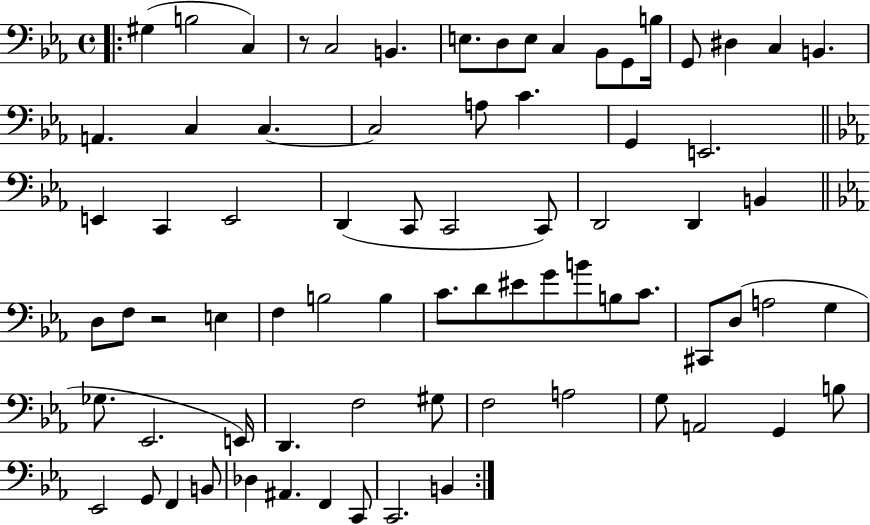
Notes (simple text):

G#3/q B3/h C3/q R/e C3/h B2/q. E3/e. D3/e E3/e C3/q Bb2/e G2/e B3/s G2/e D#3/q C3/q B2/q. A2/q. C3/q C3/q. C3/h A3/e C4/q. G2/q E2/h. E2/q C2/q E2/h D2/q C2/e C2/h C2/e D2/h D2/q B2/q D3/e F3/e R/h E3/q F3/q B3/h B3/q C4/e. D4/e E#4/e G4/e B4/e B3/e C4/e. C#2/e D3/e A3/h G3/q Gb3/e. Eb2/h. E2/s D2/q. F3/h G#3/e F3/h A3/h G3/e A2/h G2/q B3/e Eb2/h G2/e F2/q B2/e Db3/q A#2/q. F2/q C2/e C2/h. B2/q